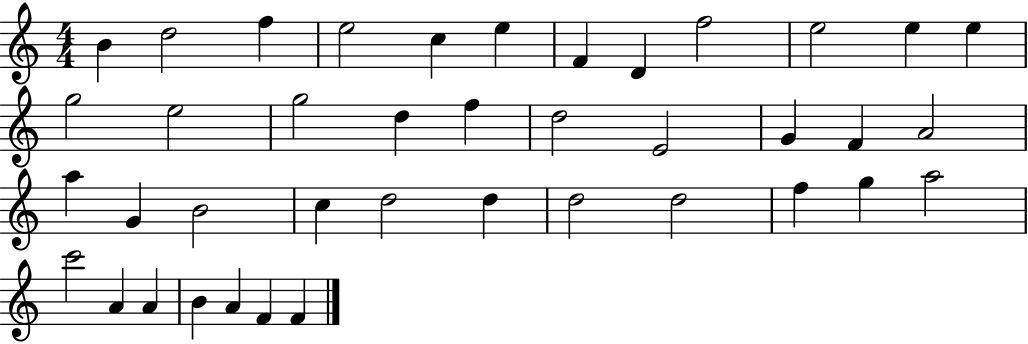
B4/q D5/h F5/q E5/h C5/q E5/q F4/q D4/q F5/h E5/h E5/q E5/q G5/h E5/h G5/h D5/q F5/q D5/h E4/h G4/q F4/q A4/h A5/q G4/q B4/h C5/q D5/h D5/q D5/h D5/h F5/q G5/q A5/h C6/h A4/q A4/q B4/q A4/q F4/q F4/q